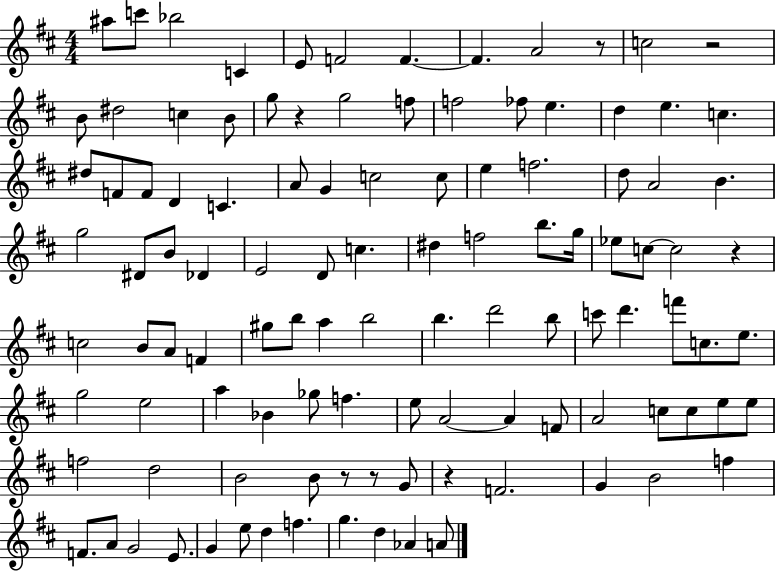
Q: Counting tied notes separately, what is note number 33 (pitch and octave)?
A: E5